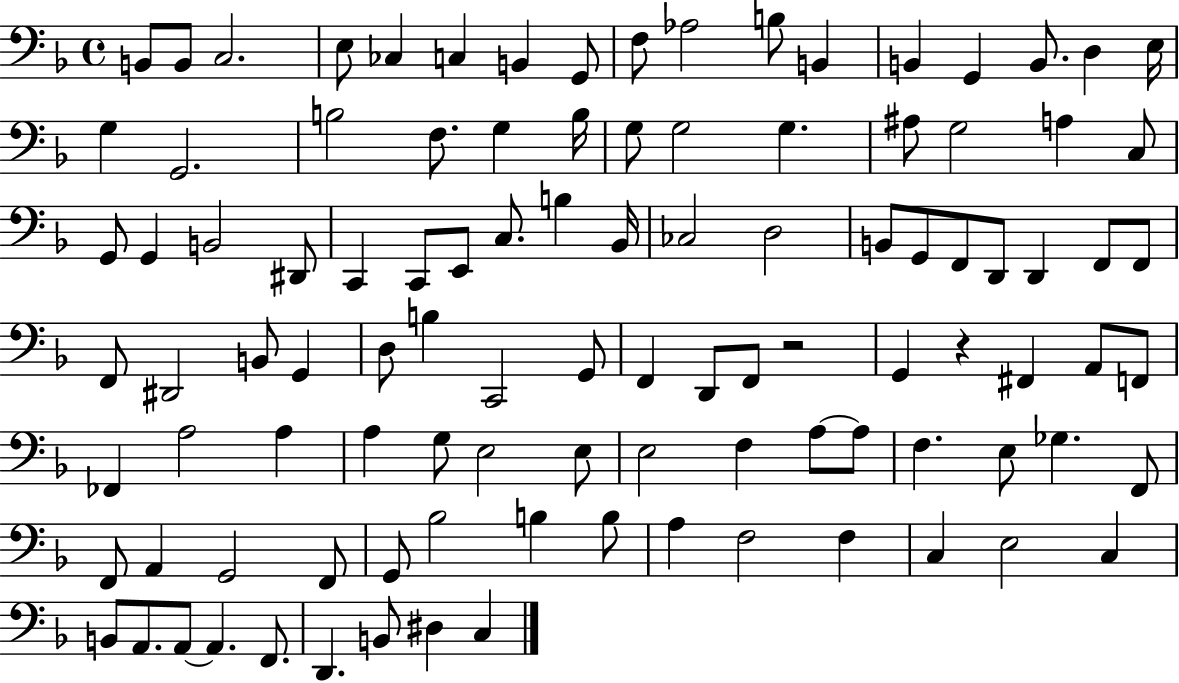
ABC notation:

X:1
T:
M:C
L:1/8
K:F clef=bass
=B,, =B,, C,6 | E, _C,2 =C,2 =B,,2 G,, | F, _A,4 =B, =B,,2 | =B,,2 G,,2 =B,,3/2 D,2 E,/2 |
G,2 G,,6 | =B,4 F,3/2 G,2 =B,/2 | G, G,4 G,3 | ^A, G,4 =A,2 C, |
G,, G,,2 =B,,4 ^D,, | C,,2 C,, E,, C,3/2 =B,2 _B,,/2 | _C,4 D,4 | =B,, G,, F,, D,, D,,2 F,, F,, |
F,, ^D,,4 =B,, G,,2 | D, =B,2 C,,4 G,, | F,,2 D,, F,, z4 | G,,2 z2 ^F,,2 A,, =F,, |
_F,,2 A,4 A,2 | A,2 G, E,4 E, | E,4 F,2 A,- A, | F,3 E, _G,3 F,, |
F,, A,,2 G,,4 F,, | G,, B,4 =B,2 =B, | A,2 F,4 F,2 | C,2 E,4 C,2 |
=B,, A,,3/2 A,,- A,,3 F,,3/2 | D,,3 =B,, ^D,2 C,2 |]